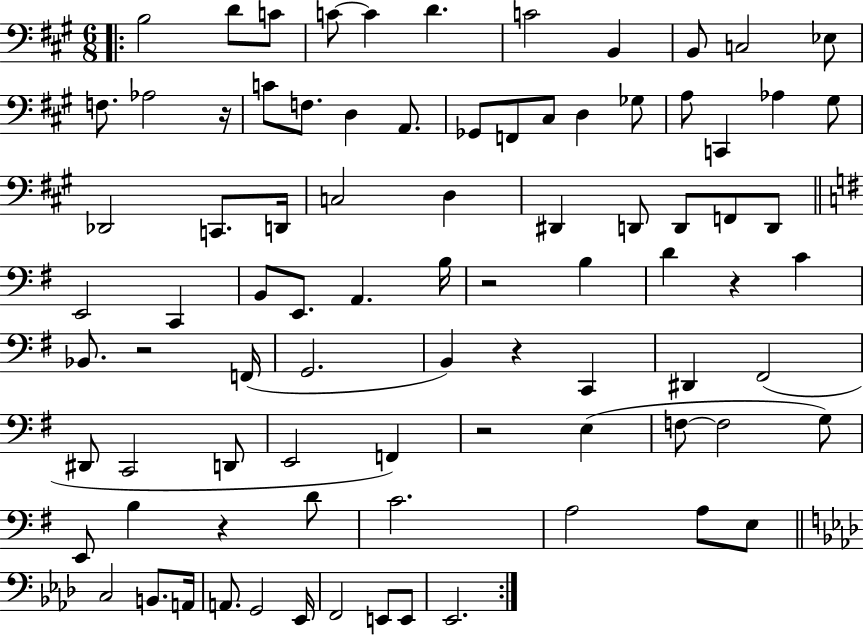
X:1
T:
M:6/8
L:1/8
K:A clef=bass
|: B,4 D =C | =C- =C2 D3 | =C4 B,,2 | B,, =C,4 _E, |
=F,3/2 _A,4 z/2 | =C =F,3/2 D,2 A,,3/2 | _G,, =F,, C, D,2 _G, | A, =C,,2 _A,2 G, |
_D,,4 =C,,3/2 =D,,/2 | =C,4 D,2 | ^D,,2 =D,, =D,, =F,, =D,, ||
K:G clef=bass
E,,4 C,,2 | B,, E,,3/2 A,,3 B,/2 | z4 B,2 | D2 z2 C2 |
_B,,3/2 z4 (=F,,/2 | G,,6 | B,,2) z2 C,,2 | ^D,,2 (F,,4 |
^D,, C,,4 =D,, | E,,4 =F,,2) | z4 (E,2 | =F,- =F,4 G,) |
E,, B,2 z2 D | C6 | A,4 A, E, ||
K:Ab clef=bass
C,4 =B,,3/2 =A,,/2 | =A,,3/2 G,,4 E,,/2 | F,,4 =E,, =E,, | E,,6 :|